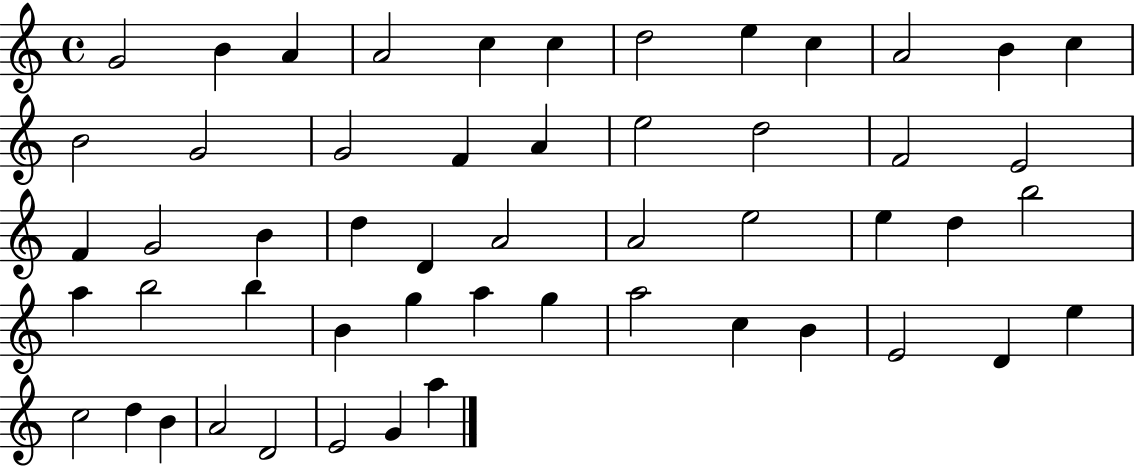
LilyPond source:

{
  \clef treble
  \time 4/4
  \defaultTimeSignature
  \key c \major
  g'2 b'4 a'4 | a'2 c''4 c''4 | d''2 e''4 c''4 | a'2 b'4 c''4 | \break b'2 g'2 | g'2 f'4 a'4 | e''2 d''2 | f'2 e'2 | \break f'4 g'2 b'4 | d''4 d'4 a'2 | a'2 e''2 | e''4 d''4 b''2 | \break a''4 b''2 b''4 | b'4 g''4 a''4 g''4 | a''2 c''4 b'4 | e'2 d'4 e''4 | \break c''2 d''4 b'4 | a'2 d'2 | e'2 g'4 a''4 | \bar "|."
}